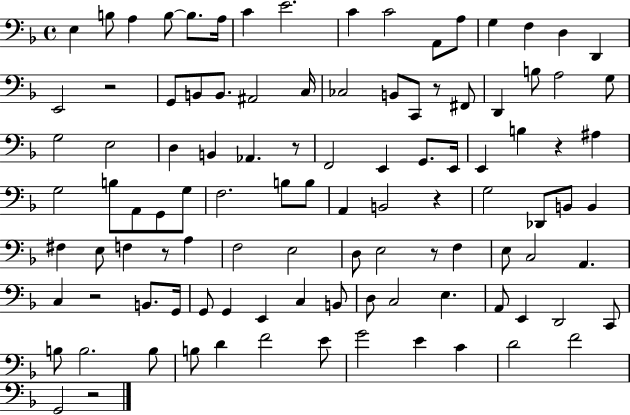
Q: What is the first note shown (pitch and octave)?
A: E3